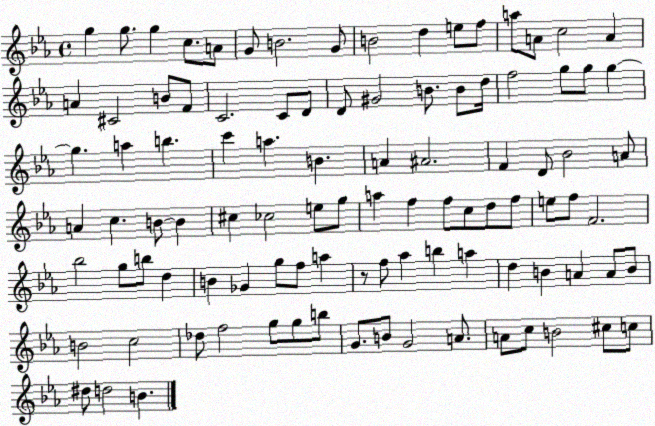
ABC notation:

X:1
T:
M:C
L:1/8
K:Eb
g2 g3/2 g2 c3/2 =A | G =B6 G | =B4 d2 =e f | =a =A c4 =A2 |
=A2 ^C4 =B F | C6 C D | D ^G4 =B3/2 =B d/2 | f4 g g g2- |
g3 =a2 =b3 | c'2 =a3 =B3 | =A2 ^A6 | F2 D B4 =A |
=A2 c3 =B- =B2 | ^c2 _c4 =e g | =a2 f2 f c d f | =e f F6 |
b4 g =b d2 | =B2 _G2 =g f =a2 | z f a2 =b2 =a2 | d2 =B2 =A2 =A =B |
=B4 c4 | _d f4 g g =b | G3/2 =B G4 =A3/2 | =A c =B4 ^c =c |
^d =d4 =B3 |]